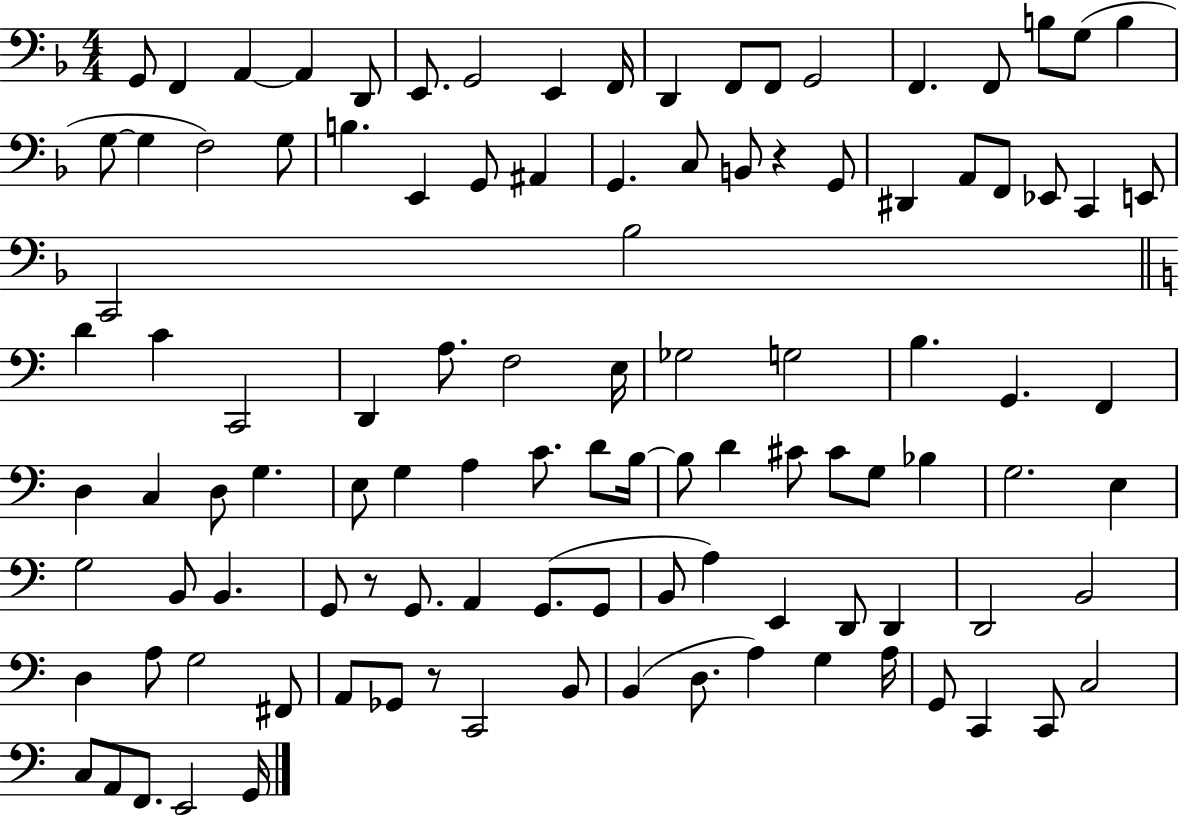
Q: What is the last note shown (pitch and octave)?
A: G2